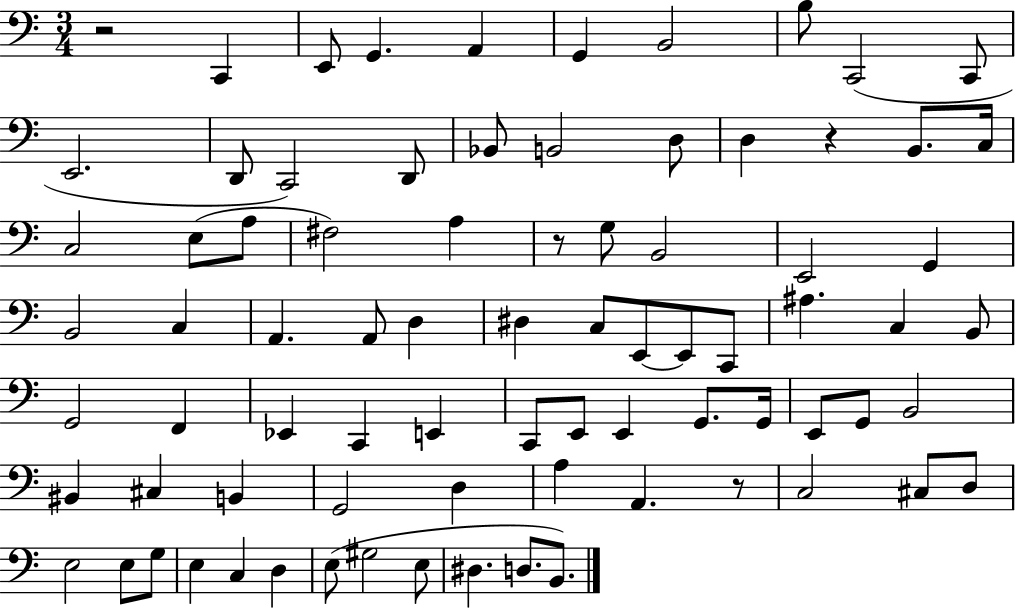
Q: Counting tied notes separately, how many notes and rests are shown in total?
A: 80